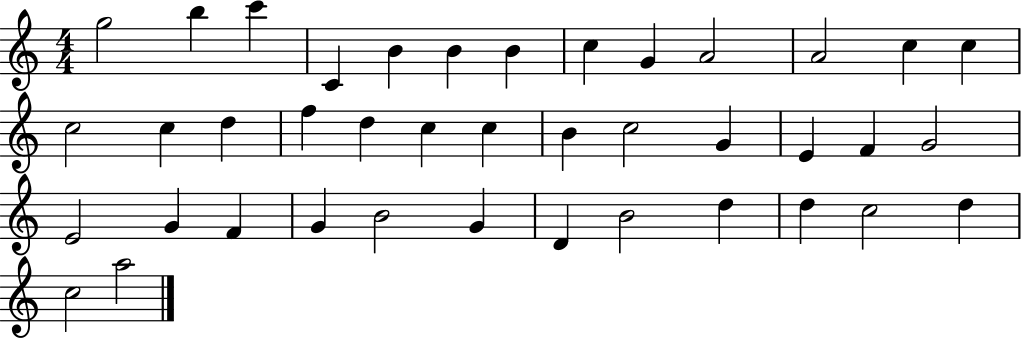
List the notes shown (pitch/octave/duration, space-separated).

G5/h B5/q C6/q C4/q B4/q B4/q B4/q C5/q G4/q A4/h A4/h C5/q C5/q C5/h C5/q D5/q F5/q D5/q C5/q C5/q B4/q C5/h G4/q E4/q F4/q G4/h E4/h G4/q F4/q G4/q B4/h G4/q D4/q B4/h D5/q D5/q C5/h D5/q C5/h A5/h